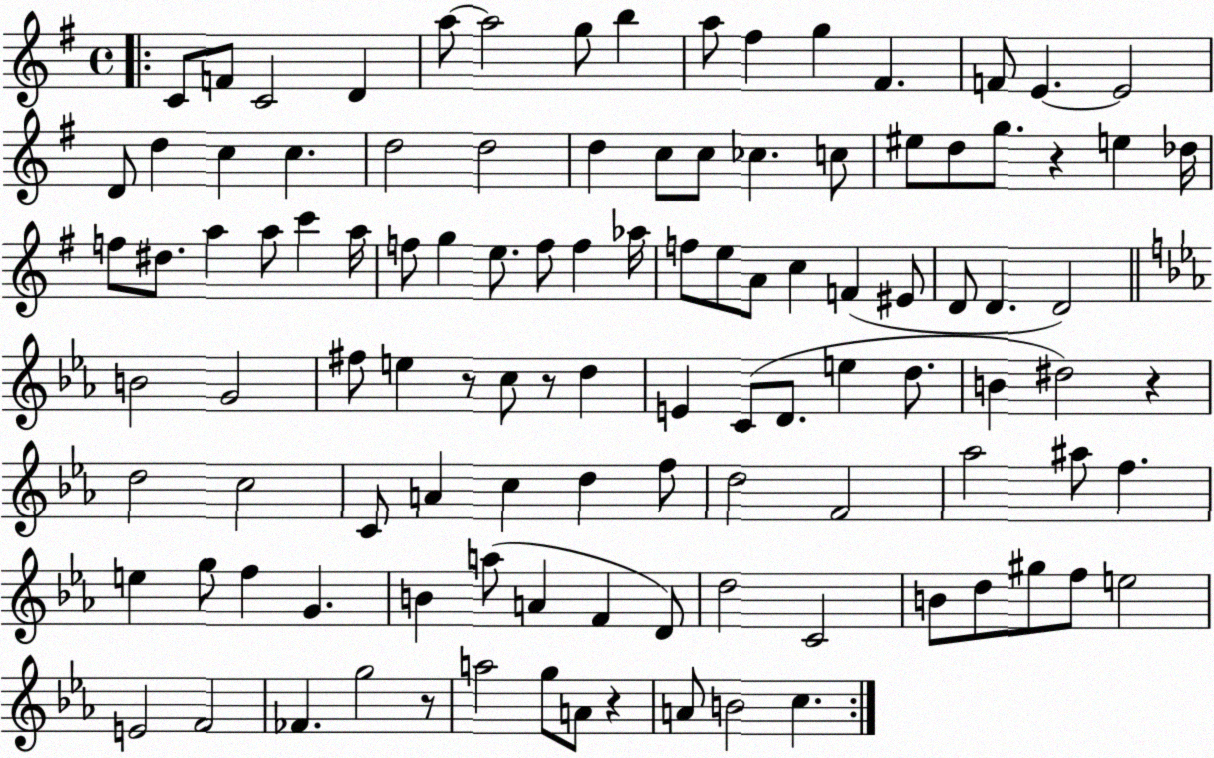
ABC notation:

X:1
T:
M:C
L:1/8
K:G
|: C =F C4 D2 | a- a4 g b2 | a f2 g2 F3 | =F E3- E4 |
D d2 c2 c3 | d4 d4 | d2 c c _c3 =c | ^e d g3/2 z2 =e2 _d/2 |
=f ^d3/2 a2 a c'2 a/2 | =f g2 e3/2 =f =f2 _a/2 | =f e A c2 (=F2 ^E | D D3 D4) ||
K:Eb
=B4 G4 | ^f =e2 z c z d2 | =E2 (C D3/2 =e2 d3/2 | =B2 ^d4) z2 |
d4 c4 | C =A2 c2 d2 f | d4 F4 | a4 ^a f3 |
=e2 g f2 G3 | =B2 (=a =A2 F2 D) | d4 C4 | =B d ^g f =e4 |
=E4 F4 | _F3 g4 z | =a4 g =A z2 | =A =B4 c3 :|